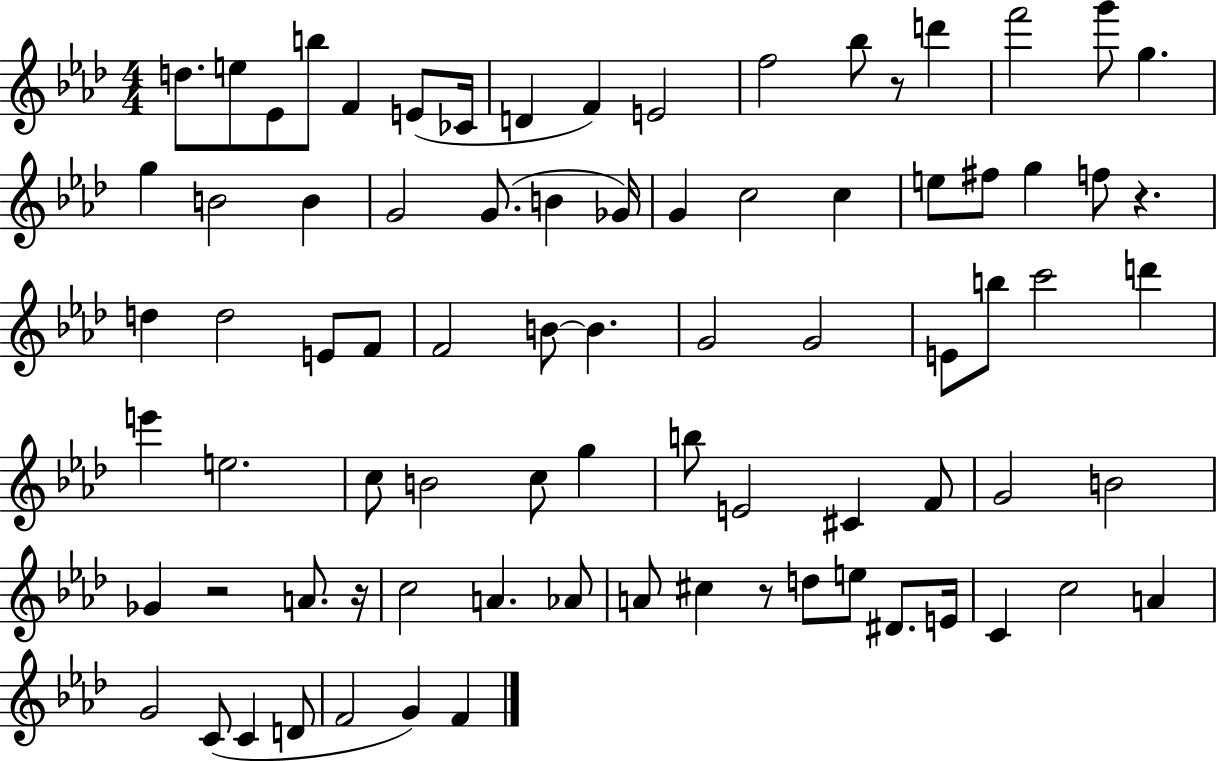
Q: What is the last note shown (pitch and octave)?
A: F4